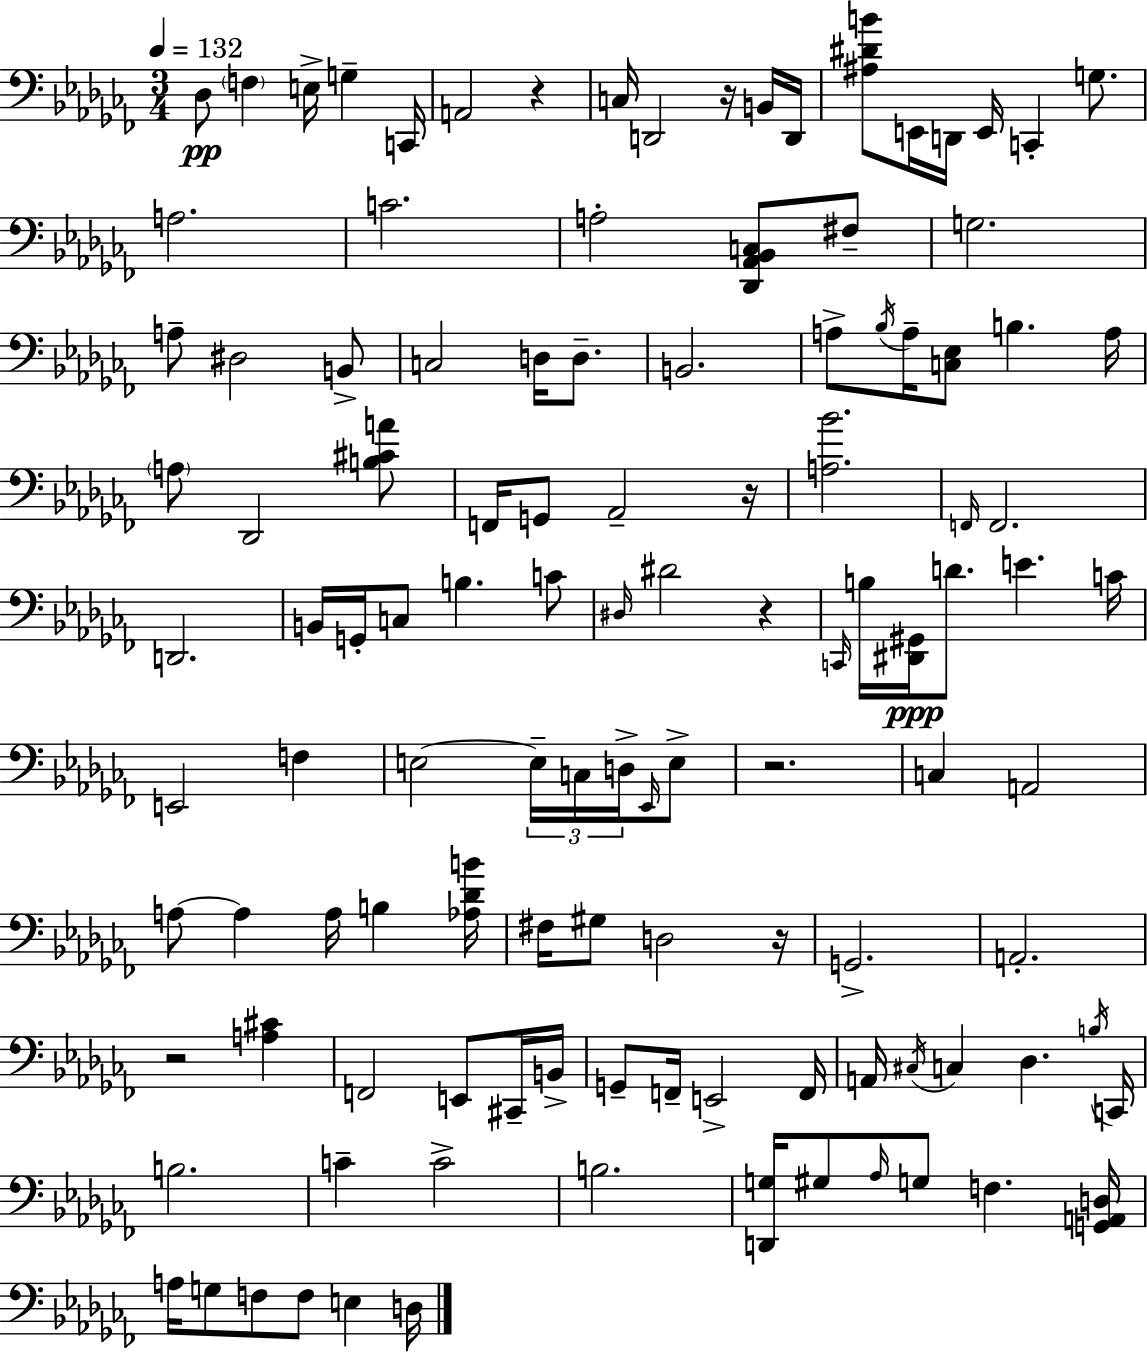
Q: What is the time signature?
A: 3/4